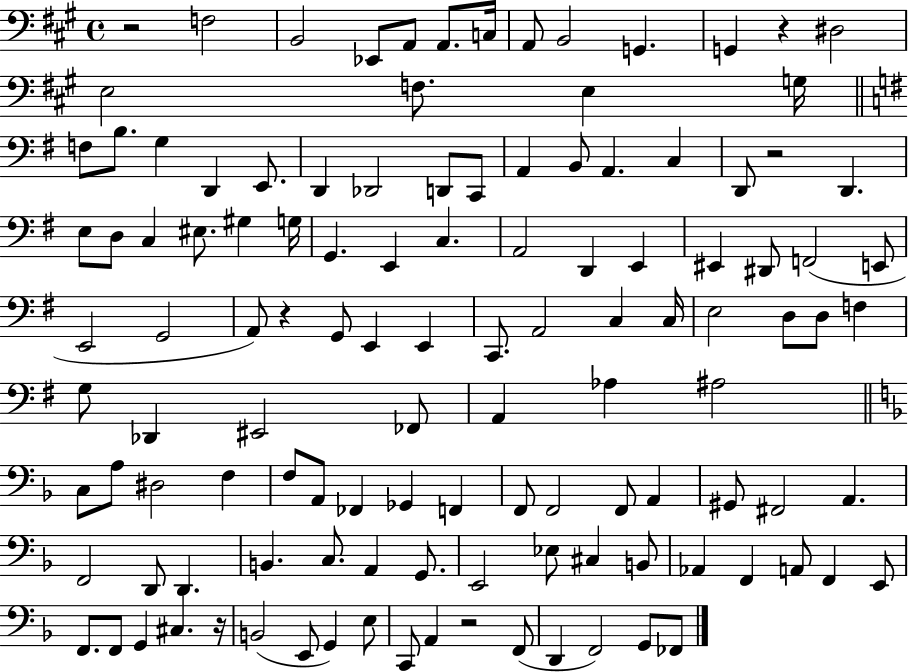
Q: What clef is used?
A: bass